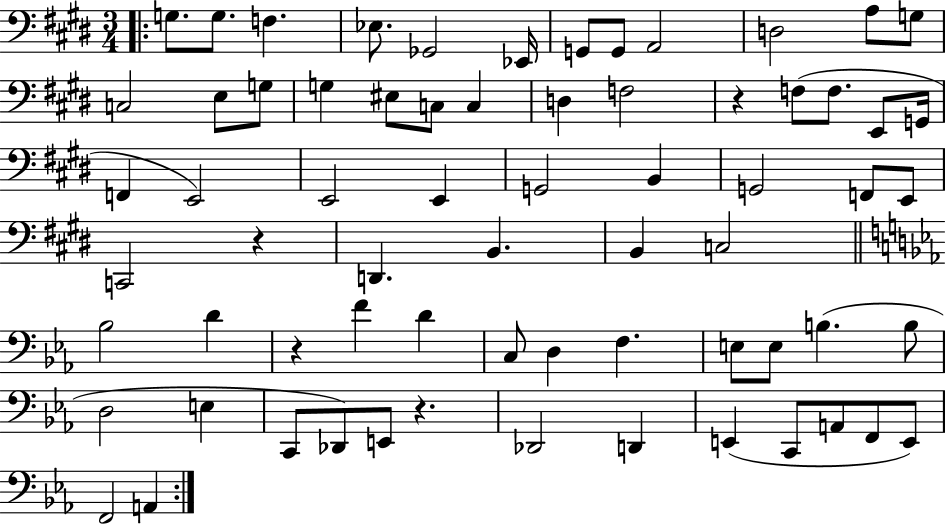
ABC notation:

X:1
T:
M:3/4
L:1/8
K:E clef=bass
|: =G,3/2 =G,3/2 =F,3 | _E,3/2 _G,,4 _E,,/2 | =G,, =G,, A,,4 | =D,4 A, =G, |
=C,4 E, =G, | =G,2 ^E, =C, =C,2 | =D,2 =F,4 | z2 (=F, =F,3/2 E,, =G,,/2 |
=F,,2 E,,4) | E,,4 E,,2 | =G,,4 B,,2 | =G,,4 =F,, E,, |
=C,,4 z2 | =D,,3 B,,3 | B,,2 =C,4 ||
K:Eb clef=bass
B,4 D2 | z2 F2 D2 | C, D,2 F,3 | =E, =E, (=B,3 =B, |
D,4 =E,2 | C,, _D,,) =E,, z3 | _D,,4 =D,,2 | (=E,,2 C,, =A,, F,, =E,,) |
F,,4 =A,,2 :|